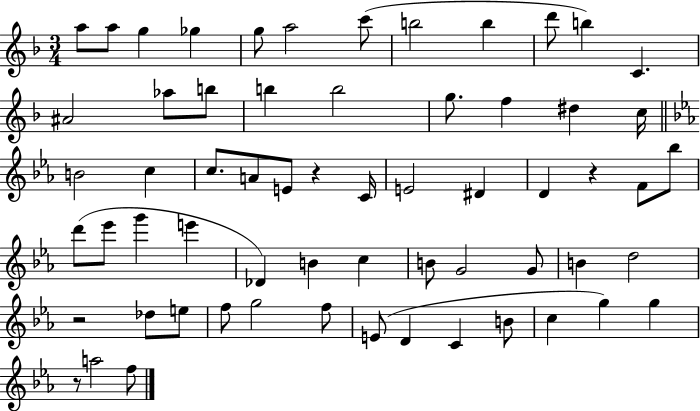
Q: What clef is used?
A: treble